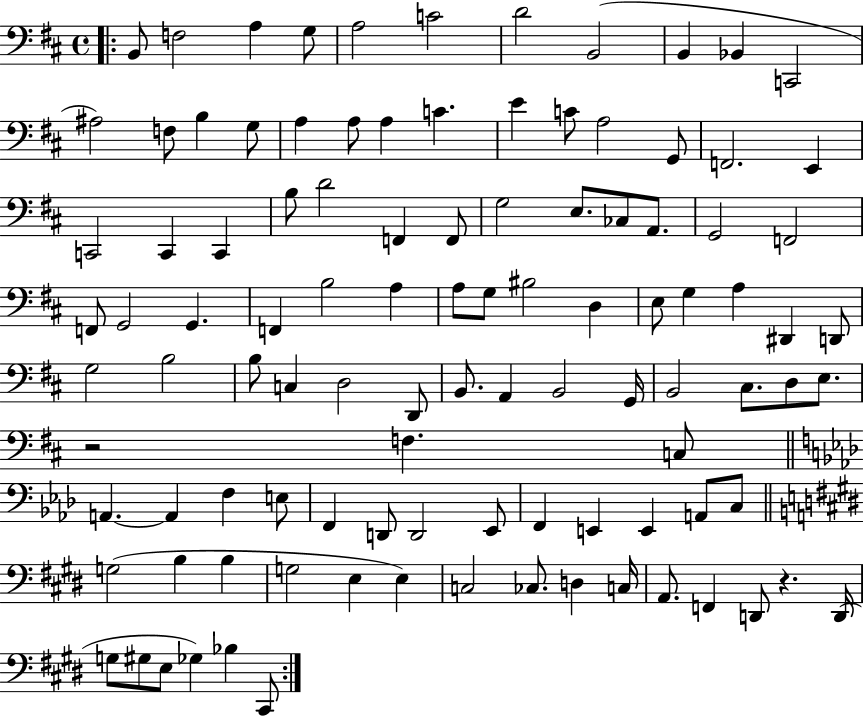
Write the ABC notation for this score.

X:1
T:
M:C
L:1/8
K:D clef=bass
|: B,, =F,4 A,2 G, | A,4 =C4 | D4 (B,,4 | B,,2 _B,,2 =C,,4 |
^A,4) =F, B,2 G, | A,2 A, A,2 =C3 | E2 =C A,4 G,, | =F,,6 E,,2 |
=C,,4 =C,,2 =C,,2 | B, D4 =F,,2 =F,, | G,4 E,3/2 _C, A,,3/2 | G,,4 =F,,4 |
=F,, G,,4 G,,3 | =F,,2 B,4 A,2 | A, G, ^B,4 D,2 | E, G,2 A,2 ^D,,2 =D,, |
G,4 B,4 | B, =C,2 D,4 D,, | B,,3/2 A,,2 B,,4 G,,/2 | B,,4 C,3/2 D, E,3/2 |
z4 =F,3 =C, ||
K:Ab clef=bass
=A,,3- =A,,2 F,2 =E, | F,,2 =D,, =D,,4 E,, | F,,2 =E,,2 =E,,2 =A,, C, ||
K:E clef=bass
(=G,4 B,2 B,2 | =G,4 E,2 E,2) | =C,4 _C,3/2 =D,2 =C,/2 | A,,3/2 =F,,2 =D,, z3 (=D,,/2 |
=G, ^G, E, _G,2) _B,2 C,, :|